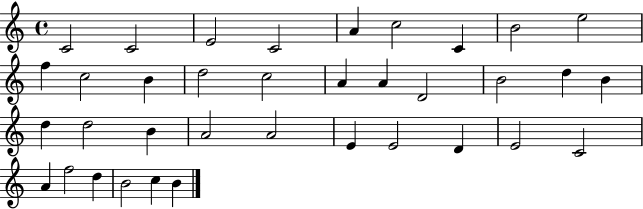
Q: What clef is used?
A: treble